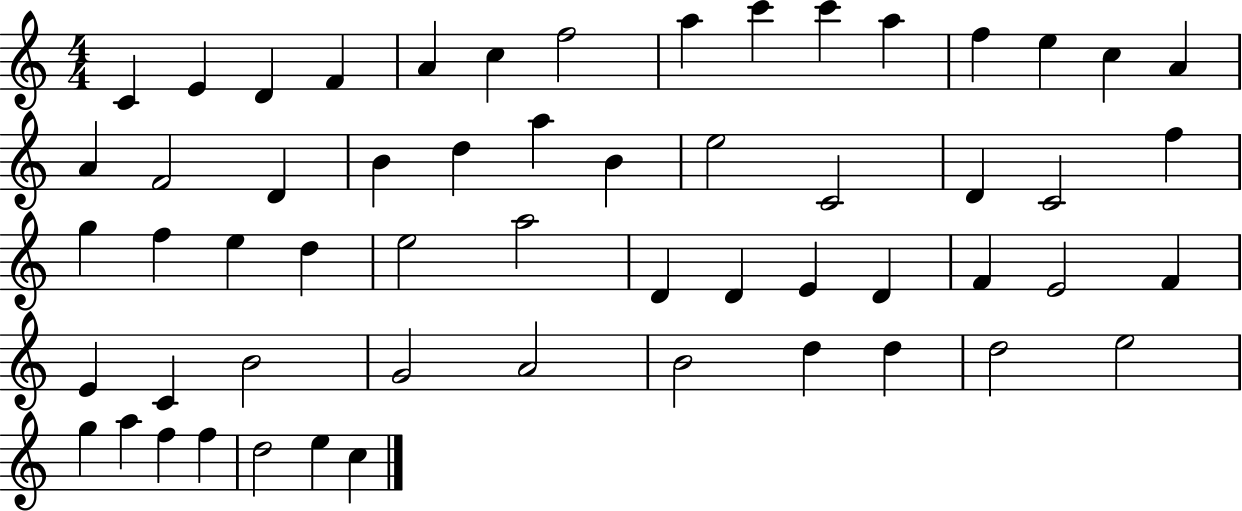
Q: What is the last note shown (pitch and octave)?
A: C5